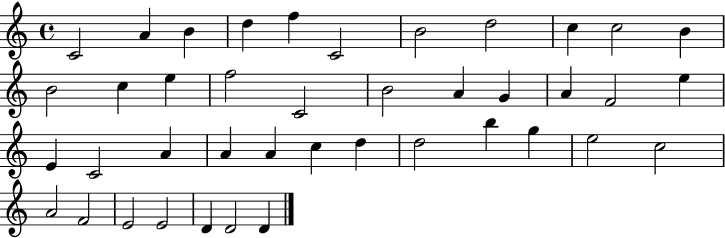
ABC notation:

X:1
T:
M:C
L:1/8
K:C
C4 A2 B2 | d2 f2 C4 | B4 d4 | c2 c4 B2 |
B4 c2 e2 | f4 C4 | B4 A2 G2 | A2 F4 e2 |
E2 C4 A2 | A2 A2 c2 d2 | d4 b2 g2 | e4 c4 |
A4 F4 | E4 E4 | D2 D4 D2 |]